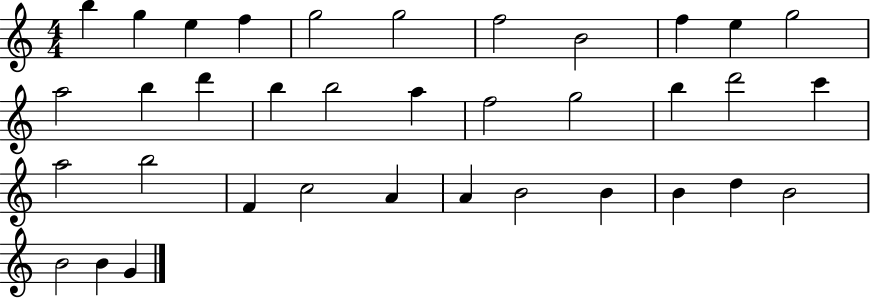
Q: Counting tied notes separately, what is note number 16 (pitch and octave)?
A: B5